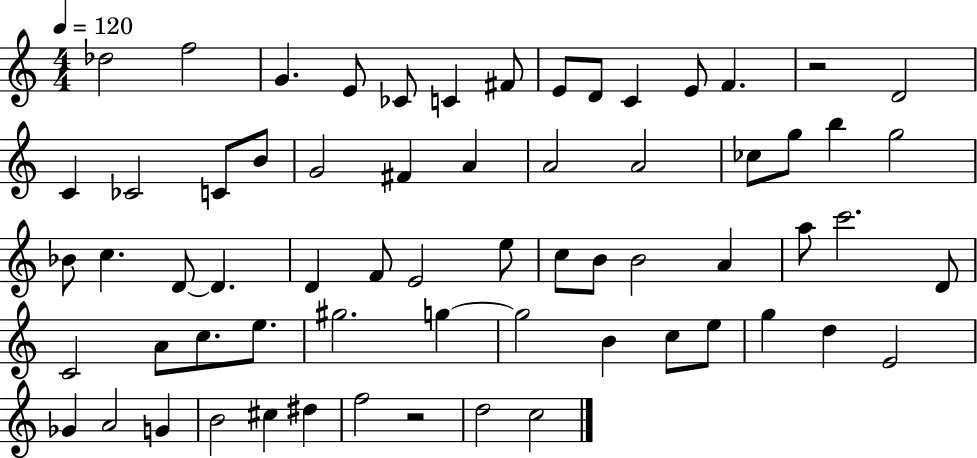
X:1
T:
M:4/4
L:1/8
Q:1/4=120
K:C
_d4 f4 | G3 E _C =C2 ^F | E D C2 E F3 | z4 D4 |
C2 _C4 =C B | G4 ^F2 A2 | A4 A4 | _c g b2 g4 |
_B c3 D- D3 | D2 F E4 e | c B B4 A2 | a c'6 D |
C4 A c3/2 e3/2 | ^g6 =g2- | g4 B2 c e | g2 d2 E4 |
_G2 A4 =G2 | B4 ^c2 ^d2 | f4 z4 | d4 c4 |]